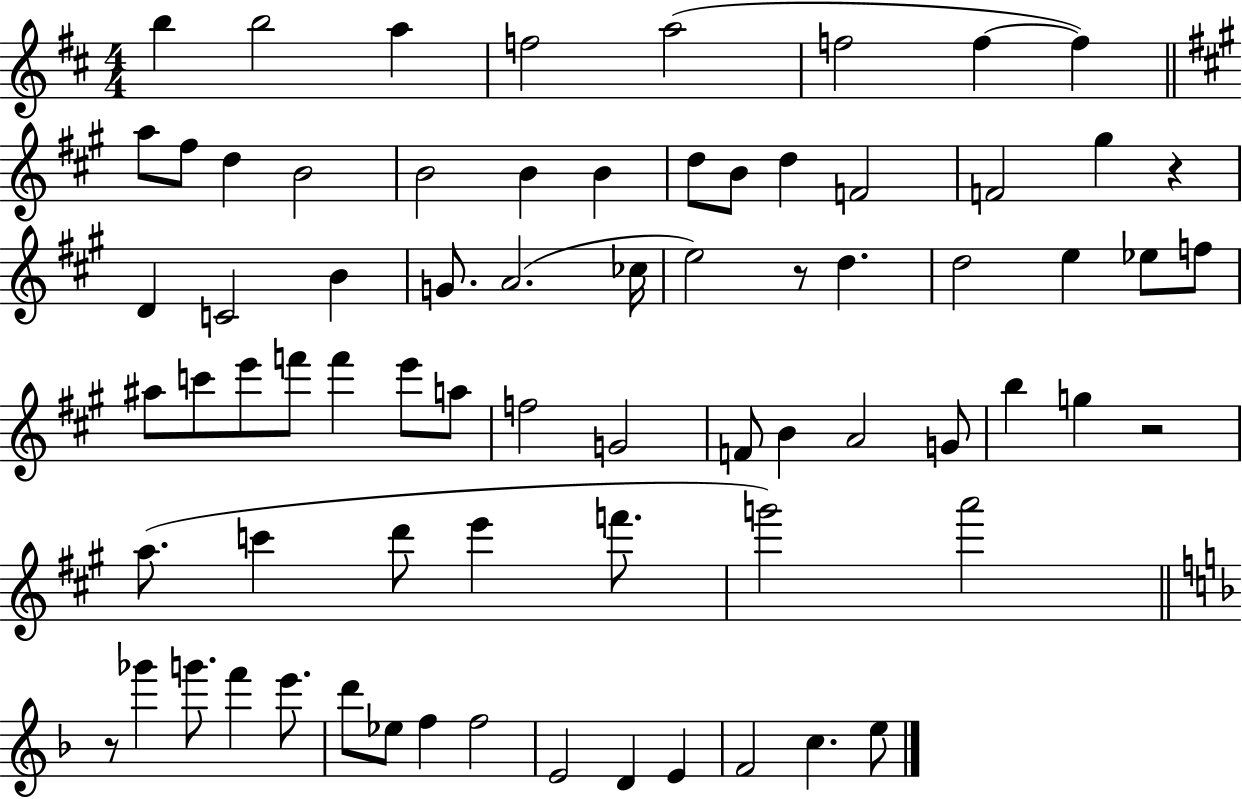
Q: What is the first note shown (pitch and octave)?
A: B5